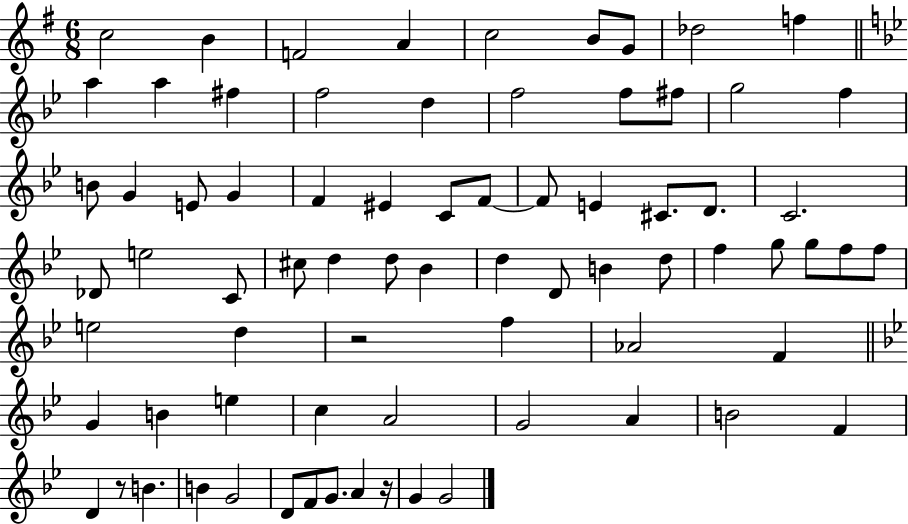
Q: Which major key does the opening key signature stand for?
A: G major